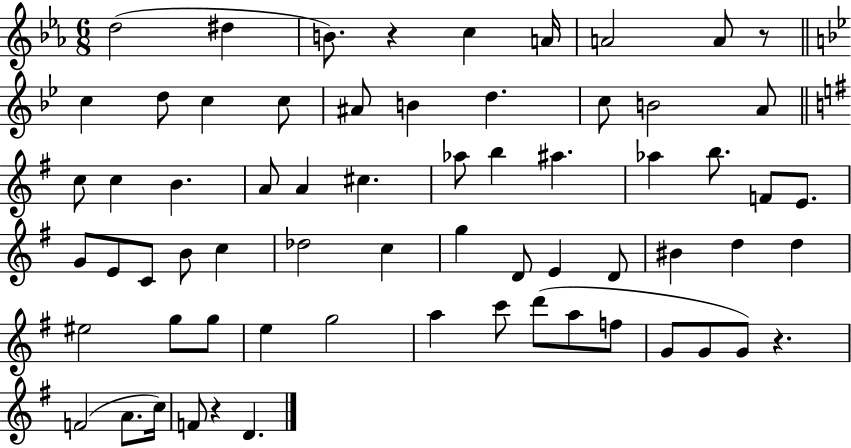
X:1
T:
M:6/8
L:1/8
K:Eb
(d4 ^d2 | =B3/2) z2 c2 =A/2 | =A4 =A z ||
K:Gm
c2 d c2 c | ^A =B2 d3 | c =B4 A ||
K:Em
c c2 B3 | A A2 ^c3 | _a b2 ^a3 | _a2 b3/2 =F E3/2 |
G E C B c2 | _d4 c2 | g2 D E2 D | ^B2 d2 d2 |
^e4 g g | e2 g4 | a2 c' (d' a =f | G G G) z3 |
(=F4 A3/2 c/2) | =F z2 D3 |]